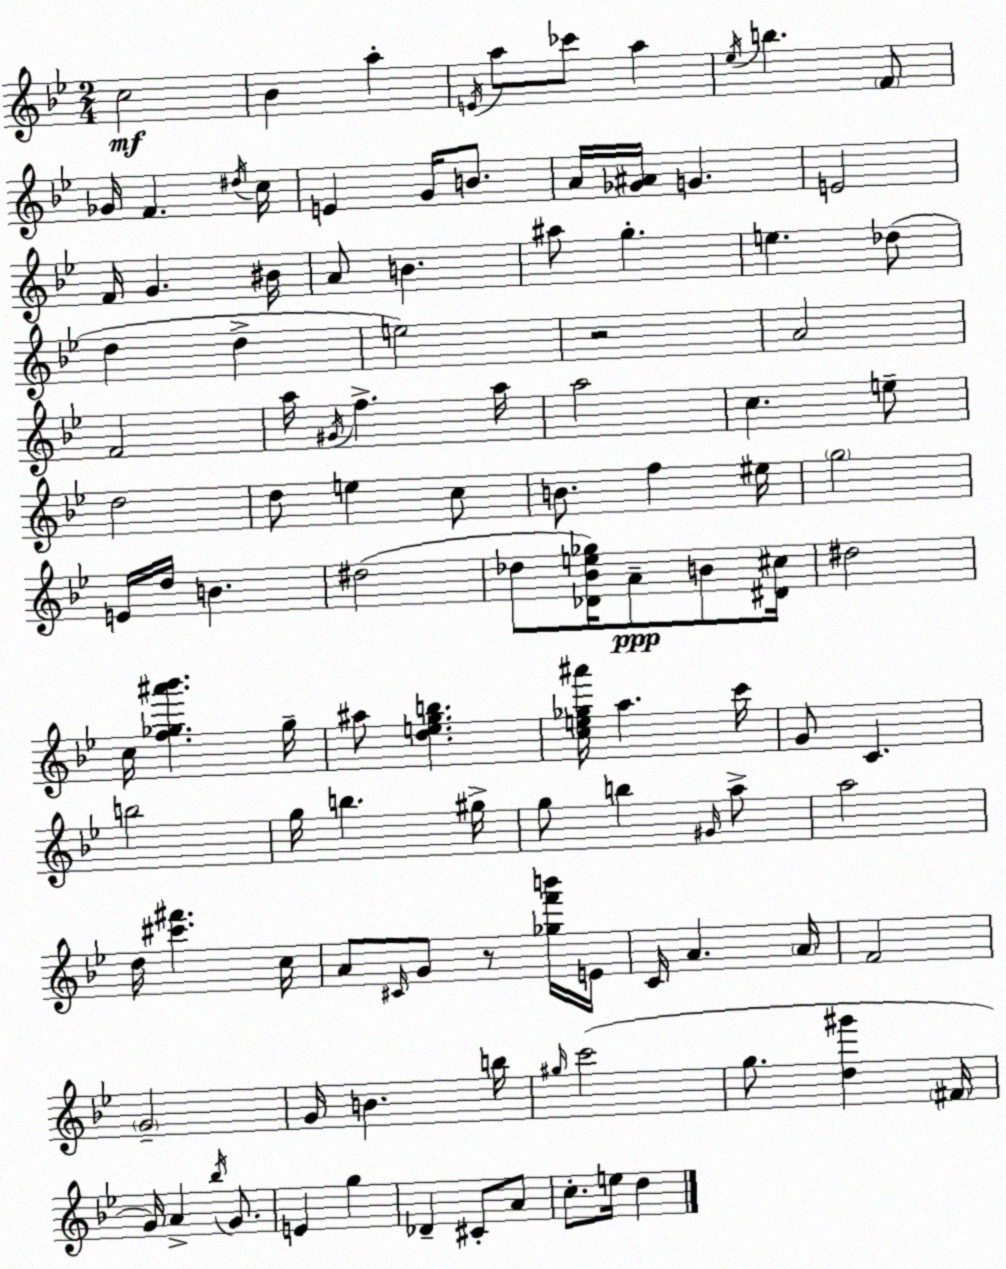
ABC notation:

X:1
T:
M:2/4
L:1/8
K:Bb
!mf!c4 | B2 .a2 | {/=E/2} a _c' a2 | {/e/2} =b3 F |
_G/2 F3 {/^d/2} c/2 | =E2 G/2 =B3/2 | A/2 [_G^A]/2 =G3 | =E4 |
F/2 G3 ^B/2 | A =B3 | ^a .g3 | =e3 (_d |
d2 !accent!d2 | =e4) | z4 | A4 |
F4 | a/2 {/^G/2} !accent!f3 a/2 | a4 | c3 !tenuto!=e |
d4 | d =e2 c | =B3/2 f2 ^e/2 | g4 |
=E/2 d/2 =B3 | (^d4 | _d [_DB=e_g]/2) !ppp!!tenuto!A =B [^D^c]/2 | ^d4 |
c/2 [f_g^a'b']3 !tenuto!_g/2 | ^a [d=eg=b]3 | [c=e_g^a']/2 =a3 c'/2 | G C3 |
=b4 | g/2 =b3 !accent!^g/2 | g =b2 {^G/2} !accent!a | a4 |
d/2 [^c'^f']3 =c/2 | A {^C/2} G z [_gf'=b']/2 =E/2 | C/2 A3 A/2 | F4 |
!tenuto!G4 | G/2 =B3 =b/2 | {^g/2} (c'4 | g3/2 [d^g']2 ^F/2 |
G/2) !accent!A2 {/b/2} G3/2 | =E2 g2 | !tenuto!_D2 .^C A | .c3/2 =e/2 d2 |]